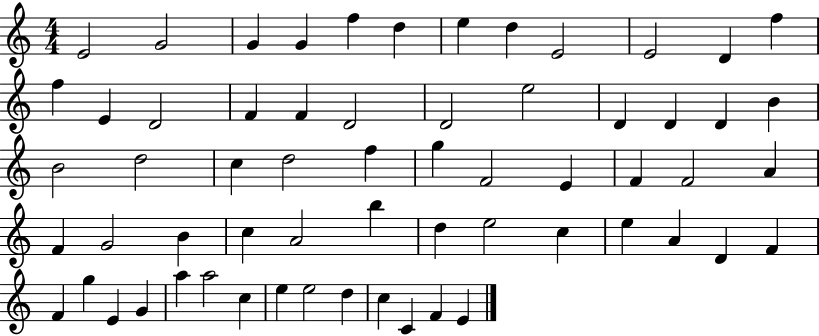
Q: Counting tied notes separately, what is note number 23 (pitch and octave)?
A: D4